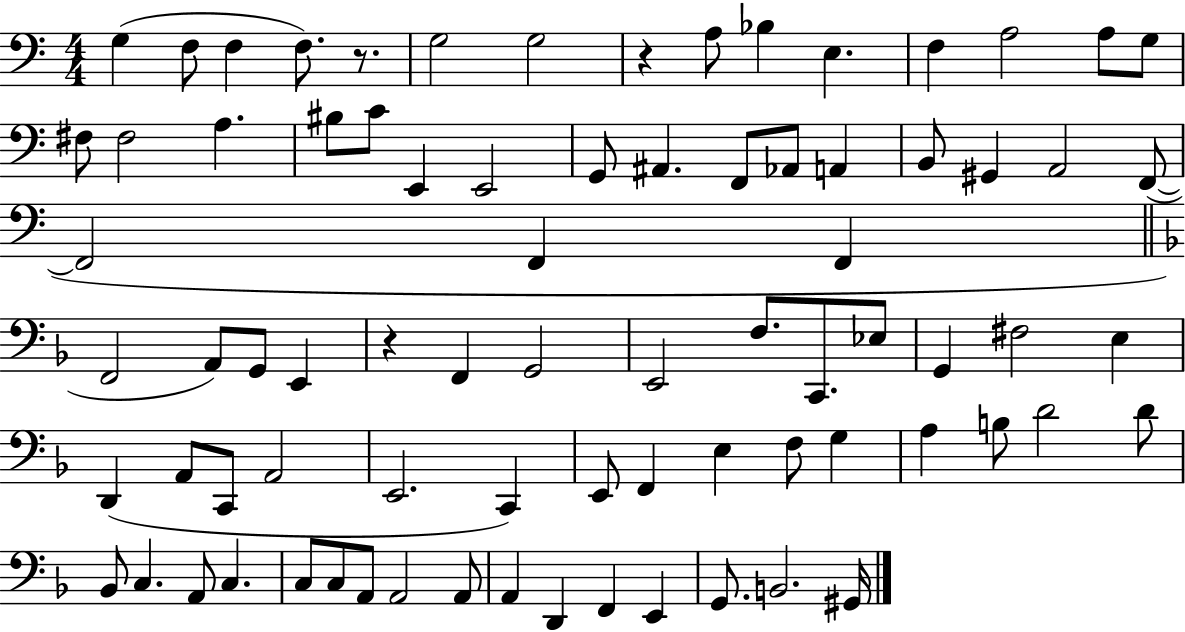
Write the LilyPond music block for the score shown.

{
  \clef bass
  \numericTimeSignature
  \time 4/4
  \key c \major
  g4( f8 f4 f8.) r8. | g2 g2 | r4 a8 bes4 e4. | f4 a2 a8 g8 | \break fis8 fis2 a4. | bis8 c'8 e,4 e,2 | g,8 ais,4. f,8 aes,8 a,4 | b,8 gis,4 a,2 f,8~( | \break f,2 f,4 f,4 | \bar "||" \break \key f \major f,2 a,8) g,8 e,4 | r4 f,4 g,2 | e,2 f8. c,8. ees8 | g,4 fis2 e4 | \break d,4( a,8 c,8 a,2 | e,2. c,4) | e,8 f,4 e4 f8 g4 | a4 b8 d'2 d'8 | \break bes,8 c4. a,8 c4. | c8 c8 a,8 a,2 a,8 | a,4 d,4 f,4 e,4 | g,8. b,2. gis,16 | \break \bar "|."
}